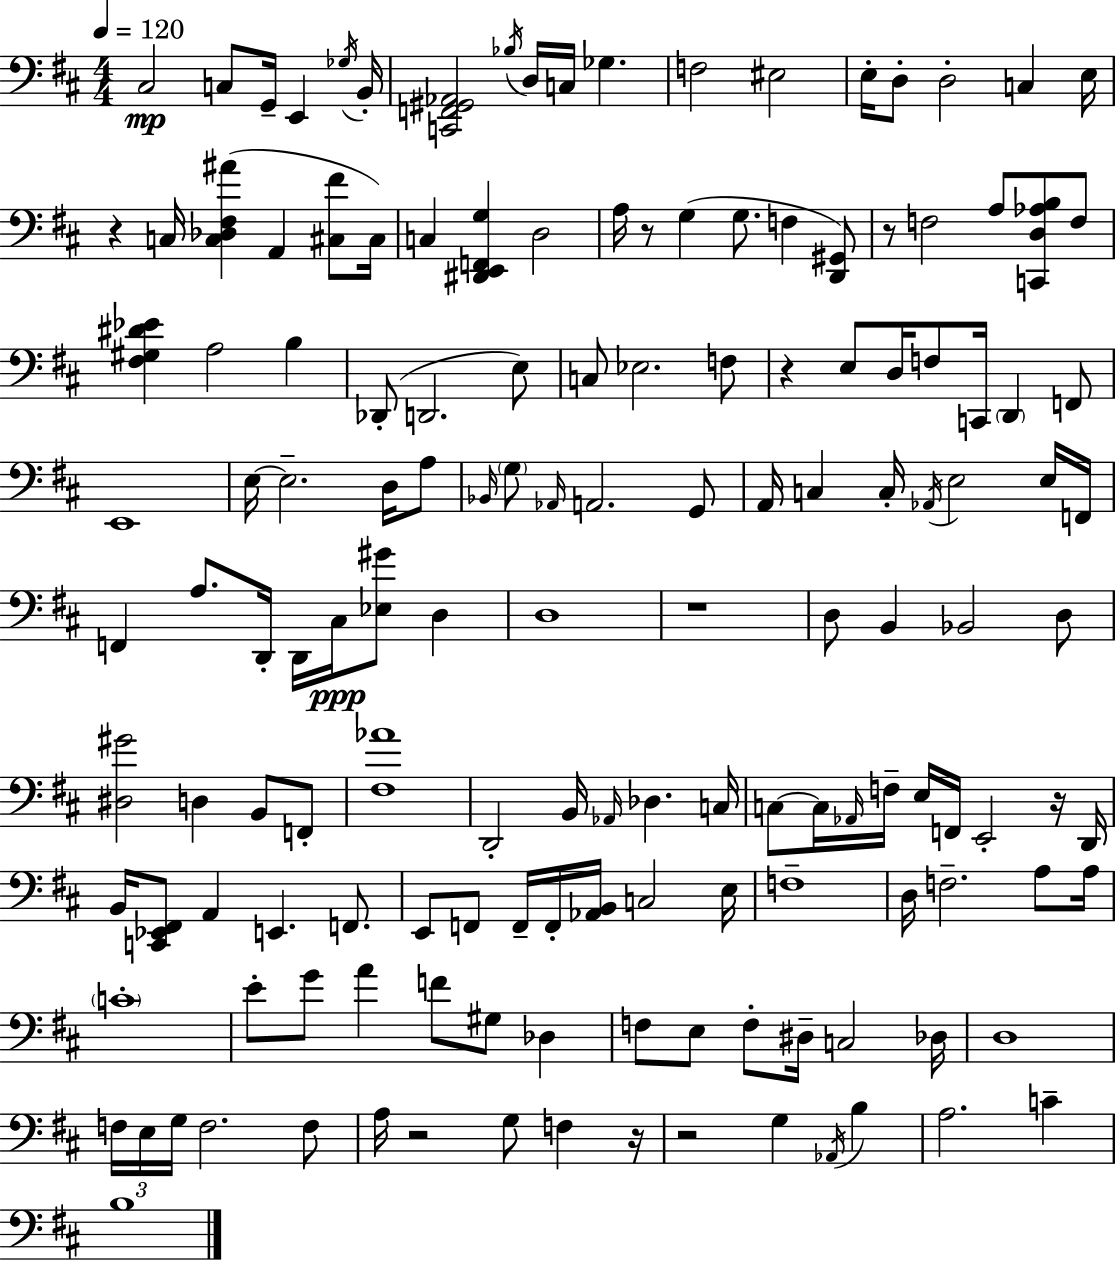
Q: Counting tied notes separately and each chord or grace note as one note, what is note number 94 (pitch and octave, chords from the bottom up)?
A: E3